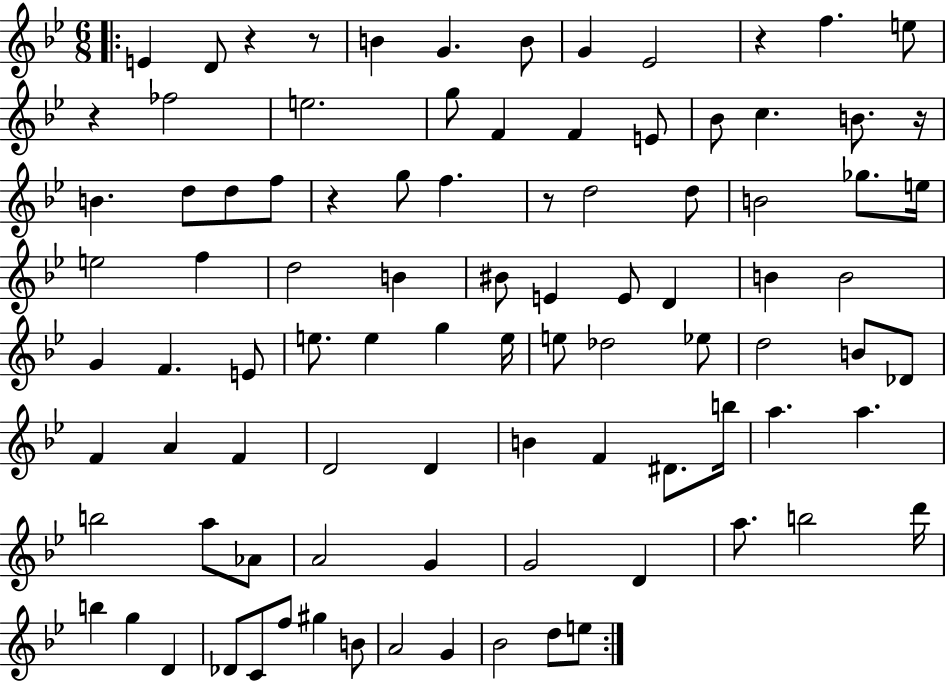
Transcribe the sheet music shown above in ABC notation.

X:1
T:
M:6/8
L:1/8
K:Bb
|: =E2 D z2 z | =B2 G3 =B | G2 E4 | z2 f3 =e |
z2 _f4 | =e6 | g F2 F2 =E | B c3 =B3/2 z/2 |
=B3 d d f | z2 g f3 | z d4 d | =B4 _g3/2 =e/2 |
=e4 f2 | d4 =B2 | ^B =E2 =E D2 | =B2 =B4 |
G2 F3 =E | =e3/2 =e2 g2 =e/2 | =e _d4 _e | d4 =B _D |
F2 A2 F2 | D4 D2 | =B2 F2 ^D3/2 =b/2 | a3 a3 |
=b4 a _A | A4 G2 | G4 D2 | a3/2 =b4 d'/2 |
=b2 g2 D2 | _D C f ^g2 =B | A4 G2 | B4 d =e :|